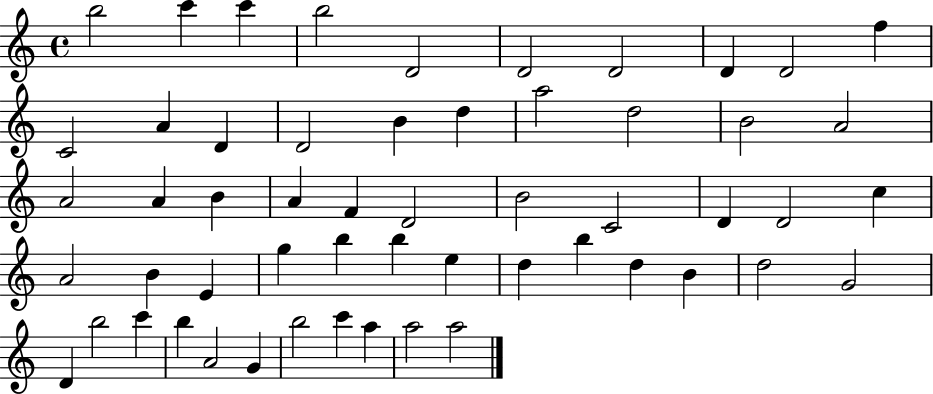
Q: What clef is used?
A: treble